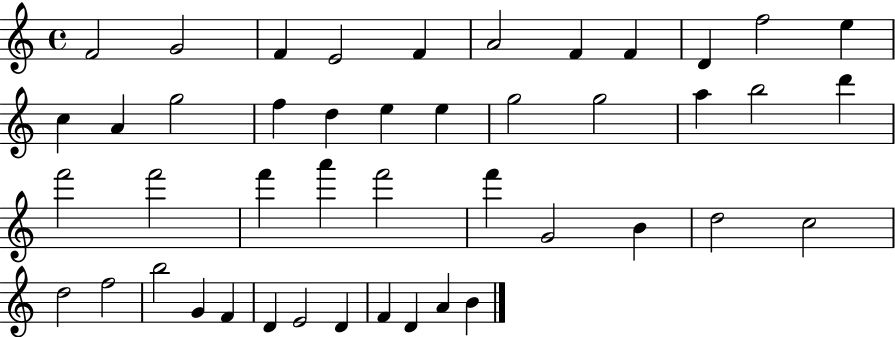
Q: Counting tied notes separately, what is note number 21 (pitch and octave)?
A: A5